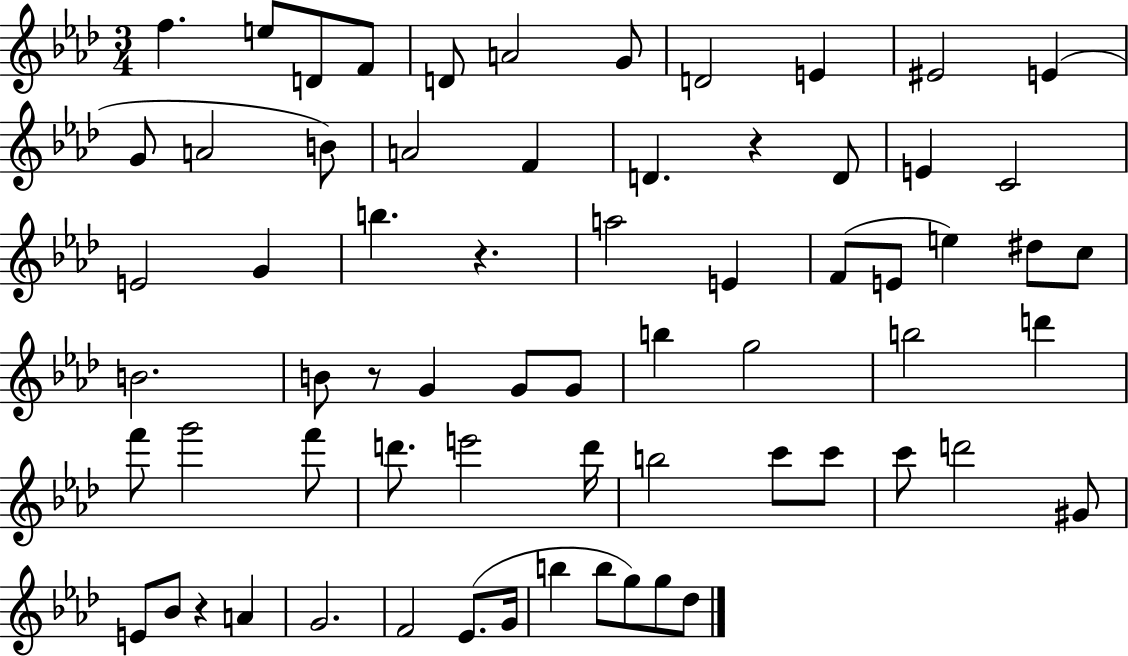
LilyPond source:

{
  \clef treble
  \numericTimeSignature
  \time 3/4
  \key aes \major
  f''4. e''8 d'8 f'8 | d'8 a'2 g'8 | d'2 e'4 | eis'2 e'4( | \break g'8 a'2 b'8) | a'2 f'4 | d'4. r4 d'8 | e'4 c'2 | \break e'2 g'4 | b''4. r4. | a''2 e'4 | f'8( e'8 e''4) dis''8 c''8 | \break b'2. | b'8 r8 g'4 g'8 g'8 | b''4 g''2 | b''2 d'''4 | \break f'''8 g'''2 f'''8 | d'''8. e'''2 d'''16 | b''2 c'''8 c'''8 | c'''8 d'''2 gis'8 | \break e'8 bes'8 r4 a'4 | g'2. | f'2 ees'8.( g'16 | b''4 b''8 g''8) g''8 des''8 | \break \bar "|."
}